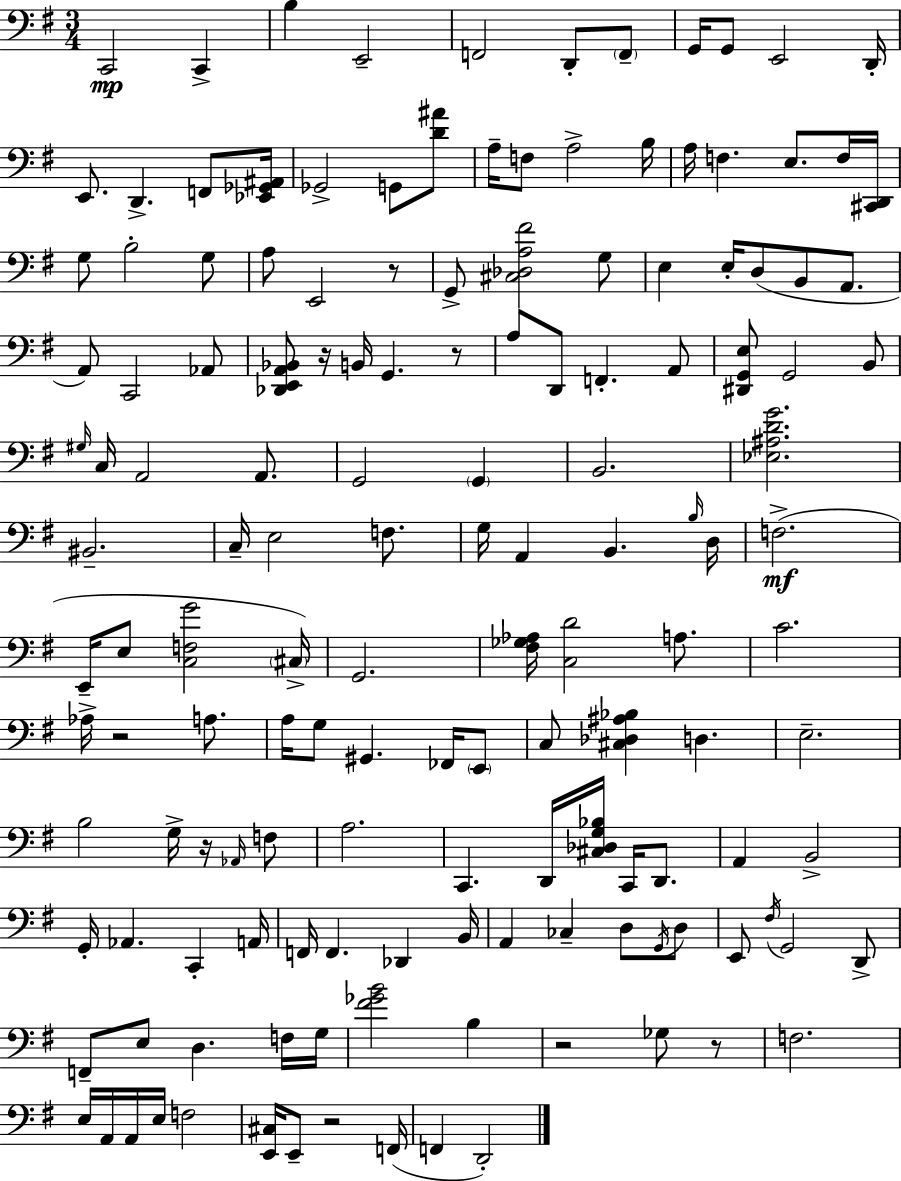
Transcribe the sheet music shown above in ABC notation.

X:1
T:
M:3/4
L:1/8
K:G clef=bass
!mp!C,,4 !accent!C,,2 | B,2 !tenuto!E,,4 | =F,,4 .D,, !tenuto!=F,, | G,,/2 G,, E,,4 .D,,/2 |
E,,3/2 !accent!D,,3 =F,, [_E,,_G,,^A,,]/2 | !accent!_G,,4 =G,, [D^A] | !tenuto!A,/2 =F, !accent!A,4 B,/2 | A,/2 =F,3 E,3/2 =F,/2 [^C,,D,,]/2 |
G, .B,4 G, | A, E,,4 z | !accent!G,, [^C,_D,A,F]4 G, | E,2 .E,/2 (D, B,, A,,3/2 |
A,,) C,,4 _A,, | [_D,,E,,A,,_B,,] z/2 =B,,/2 G,,3 z | A, D,, .=F,,3 A,, | [^D,,G,,E,] G,,4 B,, |
{^G,/2} C,/2 A,,4 A,,3/2 | G,,4 G,,2 | B,,6 | [_E,^A,DG]6 |
!tenuto!^B,,6 | !tenuto!C,/2 E,4 =F,3/2 | G,/2 A,,2 B,,3 {B,/2} D,/2 | (!mf!!accent!=F,6 |
!tenuto!E,,/2 E, [C,=F,G]4 !accent!^C,/2) | G,,6 | [F,_G,_A,]/2 [C,D]4 =A,3/2 | C6 |
!accent!_A,/2 z4 =A,3/2 | A,/2 G, ^G,,3 _F,,/2 E,, | C, [^C,_D,^A,_B,]2 =D,3 | !tenuto!E,6 |
B,4 !accent!G,/2 z/2 {_A,,/2} =F, | A,6 | C,,3 D,,/2 [^C,_D,G,_B,]/2 =C,,/2 =D,,3/2 | A,,2 !accent!B,,4 |
.G,,/2 _A,,3 .C,,2 =A,,/2 | =F,,/2 =F,,3 _D,,2 B,,/2 | A,,2 !tenuto!_C,2 D, {/G,,/2} D, | E,, {/F,/2} G,,4 !accent!D,, |
!tenuto!=F,, E, D,3 =F,/2 G,/2 | [F_GB]4 B,2 | z4 _G, z | =F,6 |
E,/2 A,,/2 A,,/2 E,/2 =F,4 | [E,,^C,]/2 !tenuto!E,, z4 (=F,,/2 | =F,,2 .D,,4) |]